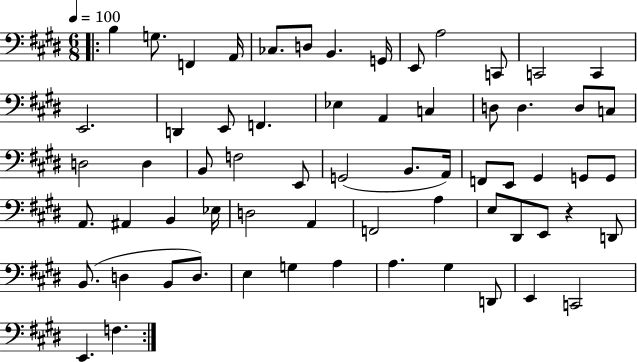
{
  \clef bass
  \numericTimeSignature
  \time 6/8
  \key e \major
  \tempo 4 = 100
  \repeat volta 2 { \bar ".|:" b4 g8. f,4 a,16 | ces8. d8 b,4. g,16 | e,8 a2 c,8 | c,2 c,4 | \break e,2. | d,4 e,8 f,4. | ees4 a,4 c4 | d8 d4. d8 c8 | \break d2 d4 | b,8 f2 e,8 | g,2( b,8. a,16) | f,8 e,8 gis,4 g,8 g,8 | \break a,8. ais,4 b,4 ees16 | d2 a,4 | f,2 a4 | e8 dis,8 e,8 r4 d,8 | \break b,8.( d4 b,8 d8.) | e4 g4 a4 | a4. gis4 d,8 | e,4 c,2 | \break e,4. f4. | }
}